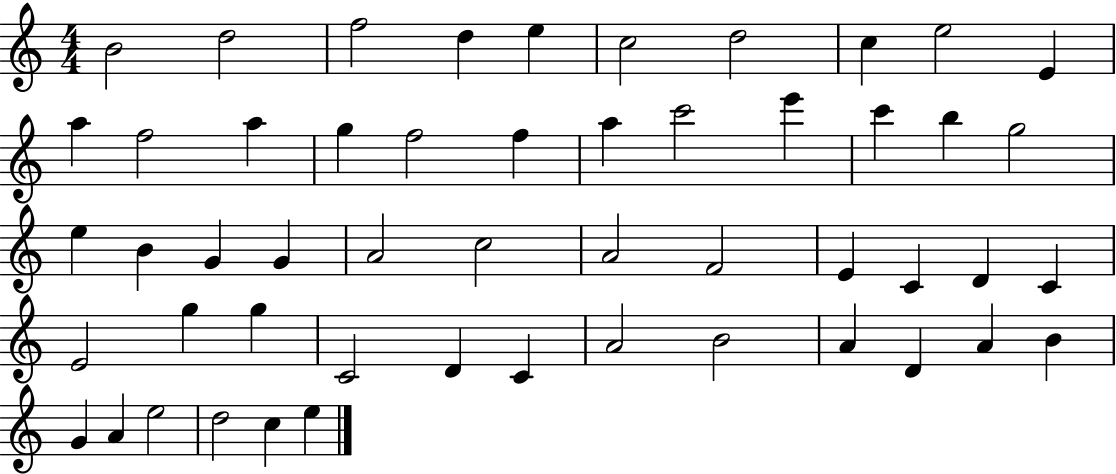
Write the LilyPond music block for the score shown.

{
  \clef treble
  \numericTimeSignature
  \time 4/4
  \key c \major
  b'2 d''2 | f''2 d''4 e''4 | c''2 d''2 | c''4 e''2 e'4 | \break a''4 f''2 a''4 | g''4 f''2 f''4 | a''4 c'''2 e'''4 | c'''4 b''4 g''2 | \break e''4 b'4 g'4 g'4 | a'2 c''2 | a'2 f'2 | e'4 c'4 d'4 c'4 | \break e'2 g''4 g''4 | c'2 d'4 c'4 | a'2 b'2 | a'4 d'4 a'4 b'4 | \break g'4 a'4 e''2 | d''2 c''4 e''4 | \bar "|."
}